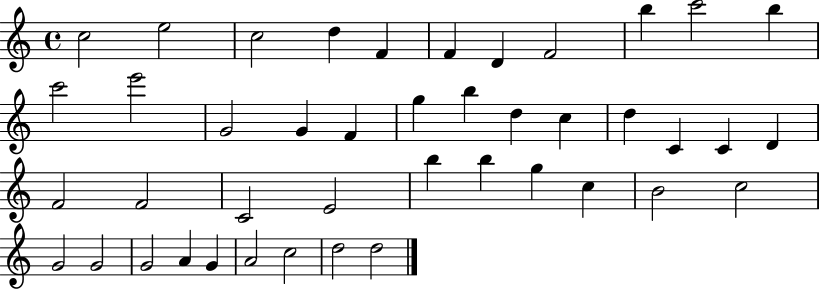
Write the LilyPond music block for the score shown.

{
  \clef treble
  \time 4/4
  \defaultTimeSignature
  \key c \major
  c''2 e''2 | c''2 d''4 f'4 | f'4 d'4 f'2 | b''4 c'''2 b''4 | \break c'''2 e'''2 | g'2 g'4 f'4 | g''4 b''4 d''4 c''4 | d''4 c'4 c'4 d'4 | \break f'2 f'2 | c'2 e'2 | b''4 b''4 g''4 c''4 | b'2 c''2 | \break g'2 g'2 | g'2 a'4 g'4 | a'2 c''2 | d''2 d''2 | \break \bar "|."
}